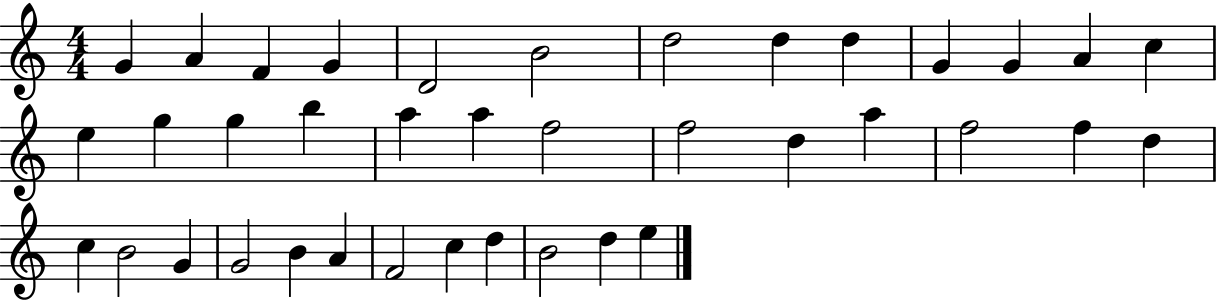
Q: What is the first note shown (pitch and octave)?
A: G4